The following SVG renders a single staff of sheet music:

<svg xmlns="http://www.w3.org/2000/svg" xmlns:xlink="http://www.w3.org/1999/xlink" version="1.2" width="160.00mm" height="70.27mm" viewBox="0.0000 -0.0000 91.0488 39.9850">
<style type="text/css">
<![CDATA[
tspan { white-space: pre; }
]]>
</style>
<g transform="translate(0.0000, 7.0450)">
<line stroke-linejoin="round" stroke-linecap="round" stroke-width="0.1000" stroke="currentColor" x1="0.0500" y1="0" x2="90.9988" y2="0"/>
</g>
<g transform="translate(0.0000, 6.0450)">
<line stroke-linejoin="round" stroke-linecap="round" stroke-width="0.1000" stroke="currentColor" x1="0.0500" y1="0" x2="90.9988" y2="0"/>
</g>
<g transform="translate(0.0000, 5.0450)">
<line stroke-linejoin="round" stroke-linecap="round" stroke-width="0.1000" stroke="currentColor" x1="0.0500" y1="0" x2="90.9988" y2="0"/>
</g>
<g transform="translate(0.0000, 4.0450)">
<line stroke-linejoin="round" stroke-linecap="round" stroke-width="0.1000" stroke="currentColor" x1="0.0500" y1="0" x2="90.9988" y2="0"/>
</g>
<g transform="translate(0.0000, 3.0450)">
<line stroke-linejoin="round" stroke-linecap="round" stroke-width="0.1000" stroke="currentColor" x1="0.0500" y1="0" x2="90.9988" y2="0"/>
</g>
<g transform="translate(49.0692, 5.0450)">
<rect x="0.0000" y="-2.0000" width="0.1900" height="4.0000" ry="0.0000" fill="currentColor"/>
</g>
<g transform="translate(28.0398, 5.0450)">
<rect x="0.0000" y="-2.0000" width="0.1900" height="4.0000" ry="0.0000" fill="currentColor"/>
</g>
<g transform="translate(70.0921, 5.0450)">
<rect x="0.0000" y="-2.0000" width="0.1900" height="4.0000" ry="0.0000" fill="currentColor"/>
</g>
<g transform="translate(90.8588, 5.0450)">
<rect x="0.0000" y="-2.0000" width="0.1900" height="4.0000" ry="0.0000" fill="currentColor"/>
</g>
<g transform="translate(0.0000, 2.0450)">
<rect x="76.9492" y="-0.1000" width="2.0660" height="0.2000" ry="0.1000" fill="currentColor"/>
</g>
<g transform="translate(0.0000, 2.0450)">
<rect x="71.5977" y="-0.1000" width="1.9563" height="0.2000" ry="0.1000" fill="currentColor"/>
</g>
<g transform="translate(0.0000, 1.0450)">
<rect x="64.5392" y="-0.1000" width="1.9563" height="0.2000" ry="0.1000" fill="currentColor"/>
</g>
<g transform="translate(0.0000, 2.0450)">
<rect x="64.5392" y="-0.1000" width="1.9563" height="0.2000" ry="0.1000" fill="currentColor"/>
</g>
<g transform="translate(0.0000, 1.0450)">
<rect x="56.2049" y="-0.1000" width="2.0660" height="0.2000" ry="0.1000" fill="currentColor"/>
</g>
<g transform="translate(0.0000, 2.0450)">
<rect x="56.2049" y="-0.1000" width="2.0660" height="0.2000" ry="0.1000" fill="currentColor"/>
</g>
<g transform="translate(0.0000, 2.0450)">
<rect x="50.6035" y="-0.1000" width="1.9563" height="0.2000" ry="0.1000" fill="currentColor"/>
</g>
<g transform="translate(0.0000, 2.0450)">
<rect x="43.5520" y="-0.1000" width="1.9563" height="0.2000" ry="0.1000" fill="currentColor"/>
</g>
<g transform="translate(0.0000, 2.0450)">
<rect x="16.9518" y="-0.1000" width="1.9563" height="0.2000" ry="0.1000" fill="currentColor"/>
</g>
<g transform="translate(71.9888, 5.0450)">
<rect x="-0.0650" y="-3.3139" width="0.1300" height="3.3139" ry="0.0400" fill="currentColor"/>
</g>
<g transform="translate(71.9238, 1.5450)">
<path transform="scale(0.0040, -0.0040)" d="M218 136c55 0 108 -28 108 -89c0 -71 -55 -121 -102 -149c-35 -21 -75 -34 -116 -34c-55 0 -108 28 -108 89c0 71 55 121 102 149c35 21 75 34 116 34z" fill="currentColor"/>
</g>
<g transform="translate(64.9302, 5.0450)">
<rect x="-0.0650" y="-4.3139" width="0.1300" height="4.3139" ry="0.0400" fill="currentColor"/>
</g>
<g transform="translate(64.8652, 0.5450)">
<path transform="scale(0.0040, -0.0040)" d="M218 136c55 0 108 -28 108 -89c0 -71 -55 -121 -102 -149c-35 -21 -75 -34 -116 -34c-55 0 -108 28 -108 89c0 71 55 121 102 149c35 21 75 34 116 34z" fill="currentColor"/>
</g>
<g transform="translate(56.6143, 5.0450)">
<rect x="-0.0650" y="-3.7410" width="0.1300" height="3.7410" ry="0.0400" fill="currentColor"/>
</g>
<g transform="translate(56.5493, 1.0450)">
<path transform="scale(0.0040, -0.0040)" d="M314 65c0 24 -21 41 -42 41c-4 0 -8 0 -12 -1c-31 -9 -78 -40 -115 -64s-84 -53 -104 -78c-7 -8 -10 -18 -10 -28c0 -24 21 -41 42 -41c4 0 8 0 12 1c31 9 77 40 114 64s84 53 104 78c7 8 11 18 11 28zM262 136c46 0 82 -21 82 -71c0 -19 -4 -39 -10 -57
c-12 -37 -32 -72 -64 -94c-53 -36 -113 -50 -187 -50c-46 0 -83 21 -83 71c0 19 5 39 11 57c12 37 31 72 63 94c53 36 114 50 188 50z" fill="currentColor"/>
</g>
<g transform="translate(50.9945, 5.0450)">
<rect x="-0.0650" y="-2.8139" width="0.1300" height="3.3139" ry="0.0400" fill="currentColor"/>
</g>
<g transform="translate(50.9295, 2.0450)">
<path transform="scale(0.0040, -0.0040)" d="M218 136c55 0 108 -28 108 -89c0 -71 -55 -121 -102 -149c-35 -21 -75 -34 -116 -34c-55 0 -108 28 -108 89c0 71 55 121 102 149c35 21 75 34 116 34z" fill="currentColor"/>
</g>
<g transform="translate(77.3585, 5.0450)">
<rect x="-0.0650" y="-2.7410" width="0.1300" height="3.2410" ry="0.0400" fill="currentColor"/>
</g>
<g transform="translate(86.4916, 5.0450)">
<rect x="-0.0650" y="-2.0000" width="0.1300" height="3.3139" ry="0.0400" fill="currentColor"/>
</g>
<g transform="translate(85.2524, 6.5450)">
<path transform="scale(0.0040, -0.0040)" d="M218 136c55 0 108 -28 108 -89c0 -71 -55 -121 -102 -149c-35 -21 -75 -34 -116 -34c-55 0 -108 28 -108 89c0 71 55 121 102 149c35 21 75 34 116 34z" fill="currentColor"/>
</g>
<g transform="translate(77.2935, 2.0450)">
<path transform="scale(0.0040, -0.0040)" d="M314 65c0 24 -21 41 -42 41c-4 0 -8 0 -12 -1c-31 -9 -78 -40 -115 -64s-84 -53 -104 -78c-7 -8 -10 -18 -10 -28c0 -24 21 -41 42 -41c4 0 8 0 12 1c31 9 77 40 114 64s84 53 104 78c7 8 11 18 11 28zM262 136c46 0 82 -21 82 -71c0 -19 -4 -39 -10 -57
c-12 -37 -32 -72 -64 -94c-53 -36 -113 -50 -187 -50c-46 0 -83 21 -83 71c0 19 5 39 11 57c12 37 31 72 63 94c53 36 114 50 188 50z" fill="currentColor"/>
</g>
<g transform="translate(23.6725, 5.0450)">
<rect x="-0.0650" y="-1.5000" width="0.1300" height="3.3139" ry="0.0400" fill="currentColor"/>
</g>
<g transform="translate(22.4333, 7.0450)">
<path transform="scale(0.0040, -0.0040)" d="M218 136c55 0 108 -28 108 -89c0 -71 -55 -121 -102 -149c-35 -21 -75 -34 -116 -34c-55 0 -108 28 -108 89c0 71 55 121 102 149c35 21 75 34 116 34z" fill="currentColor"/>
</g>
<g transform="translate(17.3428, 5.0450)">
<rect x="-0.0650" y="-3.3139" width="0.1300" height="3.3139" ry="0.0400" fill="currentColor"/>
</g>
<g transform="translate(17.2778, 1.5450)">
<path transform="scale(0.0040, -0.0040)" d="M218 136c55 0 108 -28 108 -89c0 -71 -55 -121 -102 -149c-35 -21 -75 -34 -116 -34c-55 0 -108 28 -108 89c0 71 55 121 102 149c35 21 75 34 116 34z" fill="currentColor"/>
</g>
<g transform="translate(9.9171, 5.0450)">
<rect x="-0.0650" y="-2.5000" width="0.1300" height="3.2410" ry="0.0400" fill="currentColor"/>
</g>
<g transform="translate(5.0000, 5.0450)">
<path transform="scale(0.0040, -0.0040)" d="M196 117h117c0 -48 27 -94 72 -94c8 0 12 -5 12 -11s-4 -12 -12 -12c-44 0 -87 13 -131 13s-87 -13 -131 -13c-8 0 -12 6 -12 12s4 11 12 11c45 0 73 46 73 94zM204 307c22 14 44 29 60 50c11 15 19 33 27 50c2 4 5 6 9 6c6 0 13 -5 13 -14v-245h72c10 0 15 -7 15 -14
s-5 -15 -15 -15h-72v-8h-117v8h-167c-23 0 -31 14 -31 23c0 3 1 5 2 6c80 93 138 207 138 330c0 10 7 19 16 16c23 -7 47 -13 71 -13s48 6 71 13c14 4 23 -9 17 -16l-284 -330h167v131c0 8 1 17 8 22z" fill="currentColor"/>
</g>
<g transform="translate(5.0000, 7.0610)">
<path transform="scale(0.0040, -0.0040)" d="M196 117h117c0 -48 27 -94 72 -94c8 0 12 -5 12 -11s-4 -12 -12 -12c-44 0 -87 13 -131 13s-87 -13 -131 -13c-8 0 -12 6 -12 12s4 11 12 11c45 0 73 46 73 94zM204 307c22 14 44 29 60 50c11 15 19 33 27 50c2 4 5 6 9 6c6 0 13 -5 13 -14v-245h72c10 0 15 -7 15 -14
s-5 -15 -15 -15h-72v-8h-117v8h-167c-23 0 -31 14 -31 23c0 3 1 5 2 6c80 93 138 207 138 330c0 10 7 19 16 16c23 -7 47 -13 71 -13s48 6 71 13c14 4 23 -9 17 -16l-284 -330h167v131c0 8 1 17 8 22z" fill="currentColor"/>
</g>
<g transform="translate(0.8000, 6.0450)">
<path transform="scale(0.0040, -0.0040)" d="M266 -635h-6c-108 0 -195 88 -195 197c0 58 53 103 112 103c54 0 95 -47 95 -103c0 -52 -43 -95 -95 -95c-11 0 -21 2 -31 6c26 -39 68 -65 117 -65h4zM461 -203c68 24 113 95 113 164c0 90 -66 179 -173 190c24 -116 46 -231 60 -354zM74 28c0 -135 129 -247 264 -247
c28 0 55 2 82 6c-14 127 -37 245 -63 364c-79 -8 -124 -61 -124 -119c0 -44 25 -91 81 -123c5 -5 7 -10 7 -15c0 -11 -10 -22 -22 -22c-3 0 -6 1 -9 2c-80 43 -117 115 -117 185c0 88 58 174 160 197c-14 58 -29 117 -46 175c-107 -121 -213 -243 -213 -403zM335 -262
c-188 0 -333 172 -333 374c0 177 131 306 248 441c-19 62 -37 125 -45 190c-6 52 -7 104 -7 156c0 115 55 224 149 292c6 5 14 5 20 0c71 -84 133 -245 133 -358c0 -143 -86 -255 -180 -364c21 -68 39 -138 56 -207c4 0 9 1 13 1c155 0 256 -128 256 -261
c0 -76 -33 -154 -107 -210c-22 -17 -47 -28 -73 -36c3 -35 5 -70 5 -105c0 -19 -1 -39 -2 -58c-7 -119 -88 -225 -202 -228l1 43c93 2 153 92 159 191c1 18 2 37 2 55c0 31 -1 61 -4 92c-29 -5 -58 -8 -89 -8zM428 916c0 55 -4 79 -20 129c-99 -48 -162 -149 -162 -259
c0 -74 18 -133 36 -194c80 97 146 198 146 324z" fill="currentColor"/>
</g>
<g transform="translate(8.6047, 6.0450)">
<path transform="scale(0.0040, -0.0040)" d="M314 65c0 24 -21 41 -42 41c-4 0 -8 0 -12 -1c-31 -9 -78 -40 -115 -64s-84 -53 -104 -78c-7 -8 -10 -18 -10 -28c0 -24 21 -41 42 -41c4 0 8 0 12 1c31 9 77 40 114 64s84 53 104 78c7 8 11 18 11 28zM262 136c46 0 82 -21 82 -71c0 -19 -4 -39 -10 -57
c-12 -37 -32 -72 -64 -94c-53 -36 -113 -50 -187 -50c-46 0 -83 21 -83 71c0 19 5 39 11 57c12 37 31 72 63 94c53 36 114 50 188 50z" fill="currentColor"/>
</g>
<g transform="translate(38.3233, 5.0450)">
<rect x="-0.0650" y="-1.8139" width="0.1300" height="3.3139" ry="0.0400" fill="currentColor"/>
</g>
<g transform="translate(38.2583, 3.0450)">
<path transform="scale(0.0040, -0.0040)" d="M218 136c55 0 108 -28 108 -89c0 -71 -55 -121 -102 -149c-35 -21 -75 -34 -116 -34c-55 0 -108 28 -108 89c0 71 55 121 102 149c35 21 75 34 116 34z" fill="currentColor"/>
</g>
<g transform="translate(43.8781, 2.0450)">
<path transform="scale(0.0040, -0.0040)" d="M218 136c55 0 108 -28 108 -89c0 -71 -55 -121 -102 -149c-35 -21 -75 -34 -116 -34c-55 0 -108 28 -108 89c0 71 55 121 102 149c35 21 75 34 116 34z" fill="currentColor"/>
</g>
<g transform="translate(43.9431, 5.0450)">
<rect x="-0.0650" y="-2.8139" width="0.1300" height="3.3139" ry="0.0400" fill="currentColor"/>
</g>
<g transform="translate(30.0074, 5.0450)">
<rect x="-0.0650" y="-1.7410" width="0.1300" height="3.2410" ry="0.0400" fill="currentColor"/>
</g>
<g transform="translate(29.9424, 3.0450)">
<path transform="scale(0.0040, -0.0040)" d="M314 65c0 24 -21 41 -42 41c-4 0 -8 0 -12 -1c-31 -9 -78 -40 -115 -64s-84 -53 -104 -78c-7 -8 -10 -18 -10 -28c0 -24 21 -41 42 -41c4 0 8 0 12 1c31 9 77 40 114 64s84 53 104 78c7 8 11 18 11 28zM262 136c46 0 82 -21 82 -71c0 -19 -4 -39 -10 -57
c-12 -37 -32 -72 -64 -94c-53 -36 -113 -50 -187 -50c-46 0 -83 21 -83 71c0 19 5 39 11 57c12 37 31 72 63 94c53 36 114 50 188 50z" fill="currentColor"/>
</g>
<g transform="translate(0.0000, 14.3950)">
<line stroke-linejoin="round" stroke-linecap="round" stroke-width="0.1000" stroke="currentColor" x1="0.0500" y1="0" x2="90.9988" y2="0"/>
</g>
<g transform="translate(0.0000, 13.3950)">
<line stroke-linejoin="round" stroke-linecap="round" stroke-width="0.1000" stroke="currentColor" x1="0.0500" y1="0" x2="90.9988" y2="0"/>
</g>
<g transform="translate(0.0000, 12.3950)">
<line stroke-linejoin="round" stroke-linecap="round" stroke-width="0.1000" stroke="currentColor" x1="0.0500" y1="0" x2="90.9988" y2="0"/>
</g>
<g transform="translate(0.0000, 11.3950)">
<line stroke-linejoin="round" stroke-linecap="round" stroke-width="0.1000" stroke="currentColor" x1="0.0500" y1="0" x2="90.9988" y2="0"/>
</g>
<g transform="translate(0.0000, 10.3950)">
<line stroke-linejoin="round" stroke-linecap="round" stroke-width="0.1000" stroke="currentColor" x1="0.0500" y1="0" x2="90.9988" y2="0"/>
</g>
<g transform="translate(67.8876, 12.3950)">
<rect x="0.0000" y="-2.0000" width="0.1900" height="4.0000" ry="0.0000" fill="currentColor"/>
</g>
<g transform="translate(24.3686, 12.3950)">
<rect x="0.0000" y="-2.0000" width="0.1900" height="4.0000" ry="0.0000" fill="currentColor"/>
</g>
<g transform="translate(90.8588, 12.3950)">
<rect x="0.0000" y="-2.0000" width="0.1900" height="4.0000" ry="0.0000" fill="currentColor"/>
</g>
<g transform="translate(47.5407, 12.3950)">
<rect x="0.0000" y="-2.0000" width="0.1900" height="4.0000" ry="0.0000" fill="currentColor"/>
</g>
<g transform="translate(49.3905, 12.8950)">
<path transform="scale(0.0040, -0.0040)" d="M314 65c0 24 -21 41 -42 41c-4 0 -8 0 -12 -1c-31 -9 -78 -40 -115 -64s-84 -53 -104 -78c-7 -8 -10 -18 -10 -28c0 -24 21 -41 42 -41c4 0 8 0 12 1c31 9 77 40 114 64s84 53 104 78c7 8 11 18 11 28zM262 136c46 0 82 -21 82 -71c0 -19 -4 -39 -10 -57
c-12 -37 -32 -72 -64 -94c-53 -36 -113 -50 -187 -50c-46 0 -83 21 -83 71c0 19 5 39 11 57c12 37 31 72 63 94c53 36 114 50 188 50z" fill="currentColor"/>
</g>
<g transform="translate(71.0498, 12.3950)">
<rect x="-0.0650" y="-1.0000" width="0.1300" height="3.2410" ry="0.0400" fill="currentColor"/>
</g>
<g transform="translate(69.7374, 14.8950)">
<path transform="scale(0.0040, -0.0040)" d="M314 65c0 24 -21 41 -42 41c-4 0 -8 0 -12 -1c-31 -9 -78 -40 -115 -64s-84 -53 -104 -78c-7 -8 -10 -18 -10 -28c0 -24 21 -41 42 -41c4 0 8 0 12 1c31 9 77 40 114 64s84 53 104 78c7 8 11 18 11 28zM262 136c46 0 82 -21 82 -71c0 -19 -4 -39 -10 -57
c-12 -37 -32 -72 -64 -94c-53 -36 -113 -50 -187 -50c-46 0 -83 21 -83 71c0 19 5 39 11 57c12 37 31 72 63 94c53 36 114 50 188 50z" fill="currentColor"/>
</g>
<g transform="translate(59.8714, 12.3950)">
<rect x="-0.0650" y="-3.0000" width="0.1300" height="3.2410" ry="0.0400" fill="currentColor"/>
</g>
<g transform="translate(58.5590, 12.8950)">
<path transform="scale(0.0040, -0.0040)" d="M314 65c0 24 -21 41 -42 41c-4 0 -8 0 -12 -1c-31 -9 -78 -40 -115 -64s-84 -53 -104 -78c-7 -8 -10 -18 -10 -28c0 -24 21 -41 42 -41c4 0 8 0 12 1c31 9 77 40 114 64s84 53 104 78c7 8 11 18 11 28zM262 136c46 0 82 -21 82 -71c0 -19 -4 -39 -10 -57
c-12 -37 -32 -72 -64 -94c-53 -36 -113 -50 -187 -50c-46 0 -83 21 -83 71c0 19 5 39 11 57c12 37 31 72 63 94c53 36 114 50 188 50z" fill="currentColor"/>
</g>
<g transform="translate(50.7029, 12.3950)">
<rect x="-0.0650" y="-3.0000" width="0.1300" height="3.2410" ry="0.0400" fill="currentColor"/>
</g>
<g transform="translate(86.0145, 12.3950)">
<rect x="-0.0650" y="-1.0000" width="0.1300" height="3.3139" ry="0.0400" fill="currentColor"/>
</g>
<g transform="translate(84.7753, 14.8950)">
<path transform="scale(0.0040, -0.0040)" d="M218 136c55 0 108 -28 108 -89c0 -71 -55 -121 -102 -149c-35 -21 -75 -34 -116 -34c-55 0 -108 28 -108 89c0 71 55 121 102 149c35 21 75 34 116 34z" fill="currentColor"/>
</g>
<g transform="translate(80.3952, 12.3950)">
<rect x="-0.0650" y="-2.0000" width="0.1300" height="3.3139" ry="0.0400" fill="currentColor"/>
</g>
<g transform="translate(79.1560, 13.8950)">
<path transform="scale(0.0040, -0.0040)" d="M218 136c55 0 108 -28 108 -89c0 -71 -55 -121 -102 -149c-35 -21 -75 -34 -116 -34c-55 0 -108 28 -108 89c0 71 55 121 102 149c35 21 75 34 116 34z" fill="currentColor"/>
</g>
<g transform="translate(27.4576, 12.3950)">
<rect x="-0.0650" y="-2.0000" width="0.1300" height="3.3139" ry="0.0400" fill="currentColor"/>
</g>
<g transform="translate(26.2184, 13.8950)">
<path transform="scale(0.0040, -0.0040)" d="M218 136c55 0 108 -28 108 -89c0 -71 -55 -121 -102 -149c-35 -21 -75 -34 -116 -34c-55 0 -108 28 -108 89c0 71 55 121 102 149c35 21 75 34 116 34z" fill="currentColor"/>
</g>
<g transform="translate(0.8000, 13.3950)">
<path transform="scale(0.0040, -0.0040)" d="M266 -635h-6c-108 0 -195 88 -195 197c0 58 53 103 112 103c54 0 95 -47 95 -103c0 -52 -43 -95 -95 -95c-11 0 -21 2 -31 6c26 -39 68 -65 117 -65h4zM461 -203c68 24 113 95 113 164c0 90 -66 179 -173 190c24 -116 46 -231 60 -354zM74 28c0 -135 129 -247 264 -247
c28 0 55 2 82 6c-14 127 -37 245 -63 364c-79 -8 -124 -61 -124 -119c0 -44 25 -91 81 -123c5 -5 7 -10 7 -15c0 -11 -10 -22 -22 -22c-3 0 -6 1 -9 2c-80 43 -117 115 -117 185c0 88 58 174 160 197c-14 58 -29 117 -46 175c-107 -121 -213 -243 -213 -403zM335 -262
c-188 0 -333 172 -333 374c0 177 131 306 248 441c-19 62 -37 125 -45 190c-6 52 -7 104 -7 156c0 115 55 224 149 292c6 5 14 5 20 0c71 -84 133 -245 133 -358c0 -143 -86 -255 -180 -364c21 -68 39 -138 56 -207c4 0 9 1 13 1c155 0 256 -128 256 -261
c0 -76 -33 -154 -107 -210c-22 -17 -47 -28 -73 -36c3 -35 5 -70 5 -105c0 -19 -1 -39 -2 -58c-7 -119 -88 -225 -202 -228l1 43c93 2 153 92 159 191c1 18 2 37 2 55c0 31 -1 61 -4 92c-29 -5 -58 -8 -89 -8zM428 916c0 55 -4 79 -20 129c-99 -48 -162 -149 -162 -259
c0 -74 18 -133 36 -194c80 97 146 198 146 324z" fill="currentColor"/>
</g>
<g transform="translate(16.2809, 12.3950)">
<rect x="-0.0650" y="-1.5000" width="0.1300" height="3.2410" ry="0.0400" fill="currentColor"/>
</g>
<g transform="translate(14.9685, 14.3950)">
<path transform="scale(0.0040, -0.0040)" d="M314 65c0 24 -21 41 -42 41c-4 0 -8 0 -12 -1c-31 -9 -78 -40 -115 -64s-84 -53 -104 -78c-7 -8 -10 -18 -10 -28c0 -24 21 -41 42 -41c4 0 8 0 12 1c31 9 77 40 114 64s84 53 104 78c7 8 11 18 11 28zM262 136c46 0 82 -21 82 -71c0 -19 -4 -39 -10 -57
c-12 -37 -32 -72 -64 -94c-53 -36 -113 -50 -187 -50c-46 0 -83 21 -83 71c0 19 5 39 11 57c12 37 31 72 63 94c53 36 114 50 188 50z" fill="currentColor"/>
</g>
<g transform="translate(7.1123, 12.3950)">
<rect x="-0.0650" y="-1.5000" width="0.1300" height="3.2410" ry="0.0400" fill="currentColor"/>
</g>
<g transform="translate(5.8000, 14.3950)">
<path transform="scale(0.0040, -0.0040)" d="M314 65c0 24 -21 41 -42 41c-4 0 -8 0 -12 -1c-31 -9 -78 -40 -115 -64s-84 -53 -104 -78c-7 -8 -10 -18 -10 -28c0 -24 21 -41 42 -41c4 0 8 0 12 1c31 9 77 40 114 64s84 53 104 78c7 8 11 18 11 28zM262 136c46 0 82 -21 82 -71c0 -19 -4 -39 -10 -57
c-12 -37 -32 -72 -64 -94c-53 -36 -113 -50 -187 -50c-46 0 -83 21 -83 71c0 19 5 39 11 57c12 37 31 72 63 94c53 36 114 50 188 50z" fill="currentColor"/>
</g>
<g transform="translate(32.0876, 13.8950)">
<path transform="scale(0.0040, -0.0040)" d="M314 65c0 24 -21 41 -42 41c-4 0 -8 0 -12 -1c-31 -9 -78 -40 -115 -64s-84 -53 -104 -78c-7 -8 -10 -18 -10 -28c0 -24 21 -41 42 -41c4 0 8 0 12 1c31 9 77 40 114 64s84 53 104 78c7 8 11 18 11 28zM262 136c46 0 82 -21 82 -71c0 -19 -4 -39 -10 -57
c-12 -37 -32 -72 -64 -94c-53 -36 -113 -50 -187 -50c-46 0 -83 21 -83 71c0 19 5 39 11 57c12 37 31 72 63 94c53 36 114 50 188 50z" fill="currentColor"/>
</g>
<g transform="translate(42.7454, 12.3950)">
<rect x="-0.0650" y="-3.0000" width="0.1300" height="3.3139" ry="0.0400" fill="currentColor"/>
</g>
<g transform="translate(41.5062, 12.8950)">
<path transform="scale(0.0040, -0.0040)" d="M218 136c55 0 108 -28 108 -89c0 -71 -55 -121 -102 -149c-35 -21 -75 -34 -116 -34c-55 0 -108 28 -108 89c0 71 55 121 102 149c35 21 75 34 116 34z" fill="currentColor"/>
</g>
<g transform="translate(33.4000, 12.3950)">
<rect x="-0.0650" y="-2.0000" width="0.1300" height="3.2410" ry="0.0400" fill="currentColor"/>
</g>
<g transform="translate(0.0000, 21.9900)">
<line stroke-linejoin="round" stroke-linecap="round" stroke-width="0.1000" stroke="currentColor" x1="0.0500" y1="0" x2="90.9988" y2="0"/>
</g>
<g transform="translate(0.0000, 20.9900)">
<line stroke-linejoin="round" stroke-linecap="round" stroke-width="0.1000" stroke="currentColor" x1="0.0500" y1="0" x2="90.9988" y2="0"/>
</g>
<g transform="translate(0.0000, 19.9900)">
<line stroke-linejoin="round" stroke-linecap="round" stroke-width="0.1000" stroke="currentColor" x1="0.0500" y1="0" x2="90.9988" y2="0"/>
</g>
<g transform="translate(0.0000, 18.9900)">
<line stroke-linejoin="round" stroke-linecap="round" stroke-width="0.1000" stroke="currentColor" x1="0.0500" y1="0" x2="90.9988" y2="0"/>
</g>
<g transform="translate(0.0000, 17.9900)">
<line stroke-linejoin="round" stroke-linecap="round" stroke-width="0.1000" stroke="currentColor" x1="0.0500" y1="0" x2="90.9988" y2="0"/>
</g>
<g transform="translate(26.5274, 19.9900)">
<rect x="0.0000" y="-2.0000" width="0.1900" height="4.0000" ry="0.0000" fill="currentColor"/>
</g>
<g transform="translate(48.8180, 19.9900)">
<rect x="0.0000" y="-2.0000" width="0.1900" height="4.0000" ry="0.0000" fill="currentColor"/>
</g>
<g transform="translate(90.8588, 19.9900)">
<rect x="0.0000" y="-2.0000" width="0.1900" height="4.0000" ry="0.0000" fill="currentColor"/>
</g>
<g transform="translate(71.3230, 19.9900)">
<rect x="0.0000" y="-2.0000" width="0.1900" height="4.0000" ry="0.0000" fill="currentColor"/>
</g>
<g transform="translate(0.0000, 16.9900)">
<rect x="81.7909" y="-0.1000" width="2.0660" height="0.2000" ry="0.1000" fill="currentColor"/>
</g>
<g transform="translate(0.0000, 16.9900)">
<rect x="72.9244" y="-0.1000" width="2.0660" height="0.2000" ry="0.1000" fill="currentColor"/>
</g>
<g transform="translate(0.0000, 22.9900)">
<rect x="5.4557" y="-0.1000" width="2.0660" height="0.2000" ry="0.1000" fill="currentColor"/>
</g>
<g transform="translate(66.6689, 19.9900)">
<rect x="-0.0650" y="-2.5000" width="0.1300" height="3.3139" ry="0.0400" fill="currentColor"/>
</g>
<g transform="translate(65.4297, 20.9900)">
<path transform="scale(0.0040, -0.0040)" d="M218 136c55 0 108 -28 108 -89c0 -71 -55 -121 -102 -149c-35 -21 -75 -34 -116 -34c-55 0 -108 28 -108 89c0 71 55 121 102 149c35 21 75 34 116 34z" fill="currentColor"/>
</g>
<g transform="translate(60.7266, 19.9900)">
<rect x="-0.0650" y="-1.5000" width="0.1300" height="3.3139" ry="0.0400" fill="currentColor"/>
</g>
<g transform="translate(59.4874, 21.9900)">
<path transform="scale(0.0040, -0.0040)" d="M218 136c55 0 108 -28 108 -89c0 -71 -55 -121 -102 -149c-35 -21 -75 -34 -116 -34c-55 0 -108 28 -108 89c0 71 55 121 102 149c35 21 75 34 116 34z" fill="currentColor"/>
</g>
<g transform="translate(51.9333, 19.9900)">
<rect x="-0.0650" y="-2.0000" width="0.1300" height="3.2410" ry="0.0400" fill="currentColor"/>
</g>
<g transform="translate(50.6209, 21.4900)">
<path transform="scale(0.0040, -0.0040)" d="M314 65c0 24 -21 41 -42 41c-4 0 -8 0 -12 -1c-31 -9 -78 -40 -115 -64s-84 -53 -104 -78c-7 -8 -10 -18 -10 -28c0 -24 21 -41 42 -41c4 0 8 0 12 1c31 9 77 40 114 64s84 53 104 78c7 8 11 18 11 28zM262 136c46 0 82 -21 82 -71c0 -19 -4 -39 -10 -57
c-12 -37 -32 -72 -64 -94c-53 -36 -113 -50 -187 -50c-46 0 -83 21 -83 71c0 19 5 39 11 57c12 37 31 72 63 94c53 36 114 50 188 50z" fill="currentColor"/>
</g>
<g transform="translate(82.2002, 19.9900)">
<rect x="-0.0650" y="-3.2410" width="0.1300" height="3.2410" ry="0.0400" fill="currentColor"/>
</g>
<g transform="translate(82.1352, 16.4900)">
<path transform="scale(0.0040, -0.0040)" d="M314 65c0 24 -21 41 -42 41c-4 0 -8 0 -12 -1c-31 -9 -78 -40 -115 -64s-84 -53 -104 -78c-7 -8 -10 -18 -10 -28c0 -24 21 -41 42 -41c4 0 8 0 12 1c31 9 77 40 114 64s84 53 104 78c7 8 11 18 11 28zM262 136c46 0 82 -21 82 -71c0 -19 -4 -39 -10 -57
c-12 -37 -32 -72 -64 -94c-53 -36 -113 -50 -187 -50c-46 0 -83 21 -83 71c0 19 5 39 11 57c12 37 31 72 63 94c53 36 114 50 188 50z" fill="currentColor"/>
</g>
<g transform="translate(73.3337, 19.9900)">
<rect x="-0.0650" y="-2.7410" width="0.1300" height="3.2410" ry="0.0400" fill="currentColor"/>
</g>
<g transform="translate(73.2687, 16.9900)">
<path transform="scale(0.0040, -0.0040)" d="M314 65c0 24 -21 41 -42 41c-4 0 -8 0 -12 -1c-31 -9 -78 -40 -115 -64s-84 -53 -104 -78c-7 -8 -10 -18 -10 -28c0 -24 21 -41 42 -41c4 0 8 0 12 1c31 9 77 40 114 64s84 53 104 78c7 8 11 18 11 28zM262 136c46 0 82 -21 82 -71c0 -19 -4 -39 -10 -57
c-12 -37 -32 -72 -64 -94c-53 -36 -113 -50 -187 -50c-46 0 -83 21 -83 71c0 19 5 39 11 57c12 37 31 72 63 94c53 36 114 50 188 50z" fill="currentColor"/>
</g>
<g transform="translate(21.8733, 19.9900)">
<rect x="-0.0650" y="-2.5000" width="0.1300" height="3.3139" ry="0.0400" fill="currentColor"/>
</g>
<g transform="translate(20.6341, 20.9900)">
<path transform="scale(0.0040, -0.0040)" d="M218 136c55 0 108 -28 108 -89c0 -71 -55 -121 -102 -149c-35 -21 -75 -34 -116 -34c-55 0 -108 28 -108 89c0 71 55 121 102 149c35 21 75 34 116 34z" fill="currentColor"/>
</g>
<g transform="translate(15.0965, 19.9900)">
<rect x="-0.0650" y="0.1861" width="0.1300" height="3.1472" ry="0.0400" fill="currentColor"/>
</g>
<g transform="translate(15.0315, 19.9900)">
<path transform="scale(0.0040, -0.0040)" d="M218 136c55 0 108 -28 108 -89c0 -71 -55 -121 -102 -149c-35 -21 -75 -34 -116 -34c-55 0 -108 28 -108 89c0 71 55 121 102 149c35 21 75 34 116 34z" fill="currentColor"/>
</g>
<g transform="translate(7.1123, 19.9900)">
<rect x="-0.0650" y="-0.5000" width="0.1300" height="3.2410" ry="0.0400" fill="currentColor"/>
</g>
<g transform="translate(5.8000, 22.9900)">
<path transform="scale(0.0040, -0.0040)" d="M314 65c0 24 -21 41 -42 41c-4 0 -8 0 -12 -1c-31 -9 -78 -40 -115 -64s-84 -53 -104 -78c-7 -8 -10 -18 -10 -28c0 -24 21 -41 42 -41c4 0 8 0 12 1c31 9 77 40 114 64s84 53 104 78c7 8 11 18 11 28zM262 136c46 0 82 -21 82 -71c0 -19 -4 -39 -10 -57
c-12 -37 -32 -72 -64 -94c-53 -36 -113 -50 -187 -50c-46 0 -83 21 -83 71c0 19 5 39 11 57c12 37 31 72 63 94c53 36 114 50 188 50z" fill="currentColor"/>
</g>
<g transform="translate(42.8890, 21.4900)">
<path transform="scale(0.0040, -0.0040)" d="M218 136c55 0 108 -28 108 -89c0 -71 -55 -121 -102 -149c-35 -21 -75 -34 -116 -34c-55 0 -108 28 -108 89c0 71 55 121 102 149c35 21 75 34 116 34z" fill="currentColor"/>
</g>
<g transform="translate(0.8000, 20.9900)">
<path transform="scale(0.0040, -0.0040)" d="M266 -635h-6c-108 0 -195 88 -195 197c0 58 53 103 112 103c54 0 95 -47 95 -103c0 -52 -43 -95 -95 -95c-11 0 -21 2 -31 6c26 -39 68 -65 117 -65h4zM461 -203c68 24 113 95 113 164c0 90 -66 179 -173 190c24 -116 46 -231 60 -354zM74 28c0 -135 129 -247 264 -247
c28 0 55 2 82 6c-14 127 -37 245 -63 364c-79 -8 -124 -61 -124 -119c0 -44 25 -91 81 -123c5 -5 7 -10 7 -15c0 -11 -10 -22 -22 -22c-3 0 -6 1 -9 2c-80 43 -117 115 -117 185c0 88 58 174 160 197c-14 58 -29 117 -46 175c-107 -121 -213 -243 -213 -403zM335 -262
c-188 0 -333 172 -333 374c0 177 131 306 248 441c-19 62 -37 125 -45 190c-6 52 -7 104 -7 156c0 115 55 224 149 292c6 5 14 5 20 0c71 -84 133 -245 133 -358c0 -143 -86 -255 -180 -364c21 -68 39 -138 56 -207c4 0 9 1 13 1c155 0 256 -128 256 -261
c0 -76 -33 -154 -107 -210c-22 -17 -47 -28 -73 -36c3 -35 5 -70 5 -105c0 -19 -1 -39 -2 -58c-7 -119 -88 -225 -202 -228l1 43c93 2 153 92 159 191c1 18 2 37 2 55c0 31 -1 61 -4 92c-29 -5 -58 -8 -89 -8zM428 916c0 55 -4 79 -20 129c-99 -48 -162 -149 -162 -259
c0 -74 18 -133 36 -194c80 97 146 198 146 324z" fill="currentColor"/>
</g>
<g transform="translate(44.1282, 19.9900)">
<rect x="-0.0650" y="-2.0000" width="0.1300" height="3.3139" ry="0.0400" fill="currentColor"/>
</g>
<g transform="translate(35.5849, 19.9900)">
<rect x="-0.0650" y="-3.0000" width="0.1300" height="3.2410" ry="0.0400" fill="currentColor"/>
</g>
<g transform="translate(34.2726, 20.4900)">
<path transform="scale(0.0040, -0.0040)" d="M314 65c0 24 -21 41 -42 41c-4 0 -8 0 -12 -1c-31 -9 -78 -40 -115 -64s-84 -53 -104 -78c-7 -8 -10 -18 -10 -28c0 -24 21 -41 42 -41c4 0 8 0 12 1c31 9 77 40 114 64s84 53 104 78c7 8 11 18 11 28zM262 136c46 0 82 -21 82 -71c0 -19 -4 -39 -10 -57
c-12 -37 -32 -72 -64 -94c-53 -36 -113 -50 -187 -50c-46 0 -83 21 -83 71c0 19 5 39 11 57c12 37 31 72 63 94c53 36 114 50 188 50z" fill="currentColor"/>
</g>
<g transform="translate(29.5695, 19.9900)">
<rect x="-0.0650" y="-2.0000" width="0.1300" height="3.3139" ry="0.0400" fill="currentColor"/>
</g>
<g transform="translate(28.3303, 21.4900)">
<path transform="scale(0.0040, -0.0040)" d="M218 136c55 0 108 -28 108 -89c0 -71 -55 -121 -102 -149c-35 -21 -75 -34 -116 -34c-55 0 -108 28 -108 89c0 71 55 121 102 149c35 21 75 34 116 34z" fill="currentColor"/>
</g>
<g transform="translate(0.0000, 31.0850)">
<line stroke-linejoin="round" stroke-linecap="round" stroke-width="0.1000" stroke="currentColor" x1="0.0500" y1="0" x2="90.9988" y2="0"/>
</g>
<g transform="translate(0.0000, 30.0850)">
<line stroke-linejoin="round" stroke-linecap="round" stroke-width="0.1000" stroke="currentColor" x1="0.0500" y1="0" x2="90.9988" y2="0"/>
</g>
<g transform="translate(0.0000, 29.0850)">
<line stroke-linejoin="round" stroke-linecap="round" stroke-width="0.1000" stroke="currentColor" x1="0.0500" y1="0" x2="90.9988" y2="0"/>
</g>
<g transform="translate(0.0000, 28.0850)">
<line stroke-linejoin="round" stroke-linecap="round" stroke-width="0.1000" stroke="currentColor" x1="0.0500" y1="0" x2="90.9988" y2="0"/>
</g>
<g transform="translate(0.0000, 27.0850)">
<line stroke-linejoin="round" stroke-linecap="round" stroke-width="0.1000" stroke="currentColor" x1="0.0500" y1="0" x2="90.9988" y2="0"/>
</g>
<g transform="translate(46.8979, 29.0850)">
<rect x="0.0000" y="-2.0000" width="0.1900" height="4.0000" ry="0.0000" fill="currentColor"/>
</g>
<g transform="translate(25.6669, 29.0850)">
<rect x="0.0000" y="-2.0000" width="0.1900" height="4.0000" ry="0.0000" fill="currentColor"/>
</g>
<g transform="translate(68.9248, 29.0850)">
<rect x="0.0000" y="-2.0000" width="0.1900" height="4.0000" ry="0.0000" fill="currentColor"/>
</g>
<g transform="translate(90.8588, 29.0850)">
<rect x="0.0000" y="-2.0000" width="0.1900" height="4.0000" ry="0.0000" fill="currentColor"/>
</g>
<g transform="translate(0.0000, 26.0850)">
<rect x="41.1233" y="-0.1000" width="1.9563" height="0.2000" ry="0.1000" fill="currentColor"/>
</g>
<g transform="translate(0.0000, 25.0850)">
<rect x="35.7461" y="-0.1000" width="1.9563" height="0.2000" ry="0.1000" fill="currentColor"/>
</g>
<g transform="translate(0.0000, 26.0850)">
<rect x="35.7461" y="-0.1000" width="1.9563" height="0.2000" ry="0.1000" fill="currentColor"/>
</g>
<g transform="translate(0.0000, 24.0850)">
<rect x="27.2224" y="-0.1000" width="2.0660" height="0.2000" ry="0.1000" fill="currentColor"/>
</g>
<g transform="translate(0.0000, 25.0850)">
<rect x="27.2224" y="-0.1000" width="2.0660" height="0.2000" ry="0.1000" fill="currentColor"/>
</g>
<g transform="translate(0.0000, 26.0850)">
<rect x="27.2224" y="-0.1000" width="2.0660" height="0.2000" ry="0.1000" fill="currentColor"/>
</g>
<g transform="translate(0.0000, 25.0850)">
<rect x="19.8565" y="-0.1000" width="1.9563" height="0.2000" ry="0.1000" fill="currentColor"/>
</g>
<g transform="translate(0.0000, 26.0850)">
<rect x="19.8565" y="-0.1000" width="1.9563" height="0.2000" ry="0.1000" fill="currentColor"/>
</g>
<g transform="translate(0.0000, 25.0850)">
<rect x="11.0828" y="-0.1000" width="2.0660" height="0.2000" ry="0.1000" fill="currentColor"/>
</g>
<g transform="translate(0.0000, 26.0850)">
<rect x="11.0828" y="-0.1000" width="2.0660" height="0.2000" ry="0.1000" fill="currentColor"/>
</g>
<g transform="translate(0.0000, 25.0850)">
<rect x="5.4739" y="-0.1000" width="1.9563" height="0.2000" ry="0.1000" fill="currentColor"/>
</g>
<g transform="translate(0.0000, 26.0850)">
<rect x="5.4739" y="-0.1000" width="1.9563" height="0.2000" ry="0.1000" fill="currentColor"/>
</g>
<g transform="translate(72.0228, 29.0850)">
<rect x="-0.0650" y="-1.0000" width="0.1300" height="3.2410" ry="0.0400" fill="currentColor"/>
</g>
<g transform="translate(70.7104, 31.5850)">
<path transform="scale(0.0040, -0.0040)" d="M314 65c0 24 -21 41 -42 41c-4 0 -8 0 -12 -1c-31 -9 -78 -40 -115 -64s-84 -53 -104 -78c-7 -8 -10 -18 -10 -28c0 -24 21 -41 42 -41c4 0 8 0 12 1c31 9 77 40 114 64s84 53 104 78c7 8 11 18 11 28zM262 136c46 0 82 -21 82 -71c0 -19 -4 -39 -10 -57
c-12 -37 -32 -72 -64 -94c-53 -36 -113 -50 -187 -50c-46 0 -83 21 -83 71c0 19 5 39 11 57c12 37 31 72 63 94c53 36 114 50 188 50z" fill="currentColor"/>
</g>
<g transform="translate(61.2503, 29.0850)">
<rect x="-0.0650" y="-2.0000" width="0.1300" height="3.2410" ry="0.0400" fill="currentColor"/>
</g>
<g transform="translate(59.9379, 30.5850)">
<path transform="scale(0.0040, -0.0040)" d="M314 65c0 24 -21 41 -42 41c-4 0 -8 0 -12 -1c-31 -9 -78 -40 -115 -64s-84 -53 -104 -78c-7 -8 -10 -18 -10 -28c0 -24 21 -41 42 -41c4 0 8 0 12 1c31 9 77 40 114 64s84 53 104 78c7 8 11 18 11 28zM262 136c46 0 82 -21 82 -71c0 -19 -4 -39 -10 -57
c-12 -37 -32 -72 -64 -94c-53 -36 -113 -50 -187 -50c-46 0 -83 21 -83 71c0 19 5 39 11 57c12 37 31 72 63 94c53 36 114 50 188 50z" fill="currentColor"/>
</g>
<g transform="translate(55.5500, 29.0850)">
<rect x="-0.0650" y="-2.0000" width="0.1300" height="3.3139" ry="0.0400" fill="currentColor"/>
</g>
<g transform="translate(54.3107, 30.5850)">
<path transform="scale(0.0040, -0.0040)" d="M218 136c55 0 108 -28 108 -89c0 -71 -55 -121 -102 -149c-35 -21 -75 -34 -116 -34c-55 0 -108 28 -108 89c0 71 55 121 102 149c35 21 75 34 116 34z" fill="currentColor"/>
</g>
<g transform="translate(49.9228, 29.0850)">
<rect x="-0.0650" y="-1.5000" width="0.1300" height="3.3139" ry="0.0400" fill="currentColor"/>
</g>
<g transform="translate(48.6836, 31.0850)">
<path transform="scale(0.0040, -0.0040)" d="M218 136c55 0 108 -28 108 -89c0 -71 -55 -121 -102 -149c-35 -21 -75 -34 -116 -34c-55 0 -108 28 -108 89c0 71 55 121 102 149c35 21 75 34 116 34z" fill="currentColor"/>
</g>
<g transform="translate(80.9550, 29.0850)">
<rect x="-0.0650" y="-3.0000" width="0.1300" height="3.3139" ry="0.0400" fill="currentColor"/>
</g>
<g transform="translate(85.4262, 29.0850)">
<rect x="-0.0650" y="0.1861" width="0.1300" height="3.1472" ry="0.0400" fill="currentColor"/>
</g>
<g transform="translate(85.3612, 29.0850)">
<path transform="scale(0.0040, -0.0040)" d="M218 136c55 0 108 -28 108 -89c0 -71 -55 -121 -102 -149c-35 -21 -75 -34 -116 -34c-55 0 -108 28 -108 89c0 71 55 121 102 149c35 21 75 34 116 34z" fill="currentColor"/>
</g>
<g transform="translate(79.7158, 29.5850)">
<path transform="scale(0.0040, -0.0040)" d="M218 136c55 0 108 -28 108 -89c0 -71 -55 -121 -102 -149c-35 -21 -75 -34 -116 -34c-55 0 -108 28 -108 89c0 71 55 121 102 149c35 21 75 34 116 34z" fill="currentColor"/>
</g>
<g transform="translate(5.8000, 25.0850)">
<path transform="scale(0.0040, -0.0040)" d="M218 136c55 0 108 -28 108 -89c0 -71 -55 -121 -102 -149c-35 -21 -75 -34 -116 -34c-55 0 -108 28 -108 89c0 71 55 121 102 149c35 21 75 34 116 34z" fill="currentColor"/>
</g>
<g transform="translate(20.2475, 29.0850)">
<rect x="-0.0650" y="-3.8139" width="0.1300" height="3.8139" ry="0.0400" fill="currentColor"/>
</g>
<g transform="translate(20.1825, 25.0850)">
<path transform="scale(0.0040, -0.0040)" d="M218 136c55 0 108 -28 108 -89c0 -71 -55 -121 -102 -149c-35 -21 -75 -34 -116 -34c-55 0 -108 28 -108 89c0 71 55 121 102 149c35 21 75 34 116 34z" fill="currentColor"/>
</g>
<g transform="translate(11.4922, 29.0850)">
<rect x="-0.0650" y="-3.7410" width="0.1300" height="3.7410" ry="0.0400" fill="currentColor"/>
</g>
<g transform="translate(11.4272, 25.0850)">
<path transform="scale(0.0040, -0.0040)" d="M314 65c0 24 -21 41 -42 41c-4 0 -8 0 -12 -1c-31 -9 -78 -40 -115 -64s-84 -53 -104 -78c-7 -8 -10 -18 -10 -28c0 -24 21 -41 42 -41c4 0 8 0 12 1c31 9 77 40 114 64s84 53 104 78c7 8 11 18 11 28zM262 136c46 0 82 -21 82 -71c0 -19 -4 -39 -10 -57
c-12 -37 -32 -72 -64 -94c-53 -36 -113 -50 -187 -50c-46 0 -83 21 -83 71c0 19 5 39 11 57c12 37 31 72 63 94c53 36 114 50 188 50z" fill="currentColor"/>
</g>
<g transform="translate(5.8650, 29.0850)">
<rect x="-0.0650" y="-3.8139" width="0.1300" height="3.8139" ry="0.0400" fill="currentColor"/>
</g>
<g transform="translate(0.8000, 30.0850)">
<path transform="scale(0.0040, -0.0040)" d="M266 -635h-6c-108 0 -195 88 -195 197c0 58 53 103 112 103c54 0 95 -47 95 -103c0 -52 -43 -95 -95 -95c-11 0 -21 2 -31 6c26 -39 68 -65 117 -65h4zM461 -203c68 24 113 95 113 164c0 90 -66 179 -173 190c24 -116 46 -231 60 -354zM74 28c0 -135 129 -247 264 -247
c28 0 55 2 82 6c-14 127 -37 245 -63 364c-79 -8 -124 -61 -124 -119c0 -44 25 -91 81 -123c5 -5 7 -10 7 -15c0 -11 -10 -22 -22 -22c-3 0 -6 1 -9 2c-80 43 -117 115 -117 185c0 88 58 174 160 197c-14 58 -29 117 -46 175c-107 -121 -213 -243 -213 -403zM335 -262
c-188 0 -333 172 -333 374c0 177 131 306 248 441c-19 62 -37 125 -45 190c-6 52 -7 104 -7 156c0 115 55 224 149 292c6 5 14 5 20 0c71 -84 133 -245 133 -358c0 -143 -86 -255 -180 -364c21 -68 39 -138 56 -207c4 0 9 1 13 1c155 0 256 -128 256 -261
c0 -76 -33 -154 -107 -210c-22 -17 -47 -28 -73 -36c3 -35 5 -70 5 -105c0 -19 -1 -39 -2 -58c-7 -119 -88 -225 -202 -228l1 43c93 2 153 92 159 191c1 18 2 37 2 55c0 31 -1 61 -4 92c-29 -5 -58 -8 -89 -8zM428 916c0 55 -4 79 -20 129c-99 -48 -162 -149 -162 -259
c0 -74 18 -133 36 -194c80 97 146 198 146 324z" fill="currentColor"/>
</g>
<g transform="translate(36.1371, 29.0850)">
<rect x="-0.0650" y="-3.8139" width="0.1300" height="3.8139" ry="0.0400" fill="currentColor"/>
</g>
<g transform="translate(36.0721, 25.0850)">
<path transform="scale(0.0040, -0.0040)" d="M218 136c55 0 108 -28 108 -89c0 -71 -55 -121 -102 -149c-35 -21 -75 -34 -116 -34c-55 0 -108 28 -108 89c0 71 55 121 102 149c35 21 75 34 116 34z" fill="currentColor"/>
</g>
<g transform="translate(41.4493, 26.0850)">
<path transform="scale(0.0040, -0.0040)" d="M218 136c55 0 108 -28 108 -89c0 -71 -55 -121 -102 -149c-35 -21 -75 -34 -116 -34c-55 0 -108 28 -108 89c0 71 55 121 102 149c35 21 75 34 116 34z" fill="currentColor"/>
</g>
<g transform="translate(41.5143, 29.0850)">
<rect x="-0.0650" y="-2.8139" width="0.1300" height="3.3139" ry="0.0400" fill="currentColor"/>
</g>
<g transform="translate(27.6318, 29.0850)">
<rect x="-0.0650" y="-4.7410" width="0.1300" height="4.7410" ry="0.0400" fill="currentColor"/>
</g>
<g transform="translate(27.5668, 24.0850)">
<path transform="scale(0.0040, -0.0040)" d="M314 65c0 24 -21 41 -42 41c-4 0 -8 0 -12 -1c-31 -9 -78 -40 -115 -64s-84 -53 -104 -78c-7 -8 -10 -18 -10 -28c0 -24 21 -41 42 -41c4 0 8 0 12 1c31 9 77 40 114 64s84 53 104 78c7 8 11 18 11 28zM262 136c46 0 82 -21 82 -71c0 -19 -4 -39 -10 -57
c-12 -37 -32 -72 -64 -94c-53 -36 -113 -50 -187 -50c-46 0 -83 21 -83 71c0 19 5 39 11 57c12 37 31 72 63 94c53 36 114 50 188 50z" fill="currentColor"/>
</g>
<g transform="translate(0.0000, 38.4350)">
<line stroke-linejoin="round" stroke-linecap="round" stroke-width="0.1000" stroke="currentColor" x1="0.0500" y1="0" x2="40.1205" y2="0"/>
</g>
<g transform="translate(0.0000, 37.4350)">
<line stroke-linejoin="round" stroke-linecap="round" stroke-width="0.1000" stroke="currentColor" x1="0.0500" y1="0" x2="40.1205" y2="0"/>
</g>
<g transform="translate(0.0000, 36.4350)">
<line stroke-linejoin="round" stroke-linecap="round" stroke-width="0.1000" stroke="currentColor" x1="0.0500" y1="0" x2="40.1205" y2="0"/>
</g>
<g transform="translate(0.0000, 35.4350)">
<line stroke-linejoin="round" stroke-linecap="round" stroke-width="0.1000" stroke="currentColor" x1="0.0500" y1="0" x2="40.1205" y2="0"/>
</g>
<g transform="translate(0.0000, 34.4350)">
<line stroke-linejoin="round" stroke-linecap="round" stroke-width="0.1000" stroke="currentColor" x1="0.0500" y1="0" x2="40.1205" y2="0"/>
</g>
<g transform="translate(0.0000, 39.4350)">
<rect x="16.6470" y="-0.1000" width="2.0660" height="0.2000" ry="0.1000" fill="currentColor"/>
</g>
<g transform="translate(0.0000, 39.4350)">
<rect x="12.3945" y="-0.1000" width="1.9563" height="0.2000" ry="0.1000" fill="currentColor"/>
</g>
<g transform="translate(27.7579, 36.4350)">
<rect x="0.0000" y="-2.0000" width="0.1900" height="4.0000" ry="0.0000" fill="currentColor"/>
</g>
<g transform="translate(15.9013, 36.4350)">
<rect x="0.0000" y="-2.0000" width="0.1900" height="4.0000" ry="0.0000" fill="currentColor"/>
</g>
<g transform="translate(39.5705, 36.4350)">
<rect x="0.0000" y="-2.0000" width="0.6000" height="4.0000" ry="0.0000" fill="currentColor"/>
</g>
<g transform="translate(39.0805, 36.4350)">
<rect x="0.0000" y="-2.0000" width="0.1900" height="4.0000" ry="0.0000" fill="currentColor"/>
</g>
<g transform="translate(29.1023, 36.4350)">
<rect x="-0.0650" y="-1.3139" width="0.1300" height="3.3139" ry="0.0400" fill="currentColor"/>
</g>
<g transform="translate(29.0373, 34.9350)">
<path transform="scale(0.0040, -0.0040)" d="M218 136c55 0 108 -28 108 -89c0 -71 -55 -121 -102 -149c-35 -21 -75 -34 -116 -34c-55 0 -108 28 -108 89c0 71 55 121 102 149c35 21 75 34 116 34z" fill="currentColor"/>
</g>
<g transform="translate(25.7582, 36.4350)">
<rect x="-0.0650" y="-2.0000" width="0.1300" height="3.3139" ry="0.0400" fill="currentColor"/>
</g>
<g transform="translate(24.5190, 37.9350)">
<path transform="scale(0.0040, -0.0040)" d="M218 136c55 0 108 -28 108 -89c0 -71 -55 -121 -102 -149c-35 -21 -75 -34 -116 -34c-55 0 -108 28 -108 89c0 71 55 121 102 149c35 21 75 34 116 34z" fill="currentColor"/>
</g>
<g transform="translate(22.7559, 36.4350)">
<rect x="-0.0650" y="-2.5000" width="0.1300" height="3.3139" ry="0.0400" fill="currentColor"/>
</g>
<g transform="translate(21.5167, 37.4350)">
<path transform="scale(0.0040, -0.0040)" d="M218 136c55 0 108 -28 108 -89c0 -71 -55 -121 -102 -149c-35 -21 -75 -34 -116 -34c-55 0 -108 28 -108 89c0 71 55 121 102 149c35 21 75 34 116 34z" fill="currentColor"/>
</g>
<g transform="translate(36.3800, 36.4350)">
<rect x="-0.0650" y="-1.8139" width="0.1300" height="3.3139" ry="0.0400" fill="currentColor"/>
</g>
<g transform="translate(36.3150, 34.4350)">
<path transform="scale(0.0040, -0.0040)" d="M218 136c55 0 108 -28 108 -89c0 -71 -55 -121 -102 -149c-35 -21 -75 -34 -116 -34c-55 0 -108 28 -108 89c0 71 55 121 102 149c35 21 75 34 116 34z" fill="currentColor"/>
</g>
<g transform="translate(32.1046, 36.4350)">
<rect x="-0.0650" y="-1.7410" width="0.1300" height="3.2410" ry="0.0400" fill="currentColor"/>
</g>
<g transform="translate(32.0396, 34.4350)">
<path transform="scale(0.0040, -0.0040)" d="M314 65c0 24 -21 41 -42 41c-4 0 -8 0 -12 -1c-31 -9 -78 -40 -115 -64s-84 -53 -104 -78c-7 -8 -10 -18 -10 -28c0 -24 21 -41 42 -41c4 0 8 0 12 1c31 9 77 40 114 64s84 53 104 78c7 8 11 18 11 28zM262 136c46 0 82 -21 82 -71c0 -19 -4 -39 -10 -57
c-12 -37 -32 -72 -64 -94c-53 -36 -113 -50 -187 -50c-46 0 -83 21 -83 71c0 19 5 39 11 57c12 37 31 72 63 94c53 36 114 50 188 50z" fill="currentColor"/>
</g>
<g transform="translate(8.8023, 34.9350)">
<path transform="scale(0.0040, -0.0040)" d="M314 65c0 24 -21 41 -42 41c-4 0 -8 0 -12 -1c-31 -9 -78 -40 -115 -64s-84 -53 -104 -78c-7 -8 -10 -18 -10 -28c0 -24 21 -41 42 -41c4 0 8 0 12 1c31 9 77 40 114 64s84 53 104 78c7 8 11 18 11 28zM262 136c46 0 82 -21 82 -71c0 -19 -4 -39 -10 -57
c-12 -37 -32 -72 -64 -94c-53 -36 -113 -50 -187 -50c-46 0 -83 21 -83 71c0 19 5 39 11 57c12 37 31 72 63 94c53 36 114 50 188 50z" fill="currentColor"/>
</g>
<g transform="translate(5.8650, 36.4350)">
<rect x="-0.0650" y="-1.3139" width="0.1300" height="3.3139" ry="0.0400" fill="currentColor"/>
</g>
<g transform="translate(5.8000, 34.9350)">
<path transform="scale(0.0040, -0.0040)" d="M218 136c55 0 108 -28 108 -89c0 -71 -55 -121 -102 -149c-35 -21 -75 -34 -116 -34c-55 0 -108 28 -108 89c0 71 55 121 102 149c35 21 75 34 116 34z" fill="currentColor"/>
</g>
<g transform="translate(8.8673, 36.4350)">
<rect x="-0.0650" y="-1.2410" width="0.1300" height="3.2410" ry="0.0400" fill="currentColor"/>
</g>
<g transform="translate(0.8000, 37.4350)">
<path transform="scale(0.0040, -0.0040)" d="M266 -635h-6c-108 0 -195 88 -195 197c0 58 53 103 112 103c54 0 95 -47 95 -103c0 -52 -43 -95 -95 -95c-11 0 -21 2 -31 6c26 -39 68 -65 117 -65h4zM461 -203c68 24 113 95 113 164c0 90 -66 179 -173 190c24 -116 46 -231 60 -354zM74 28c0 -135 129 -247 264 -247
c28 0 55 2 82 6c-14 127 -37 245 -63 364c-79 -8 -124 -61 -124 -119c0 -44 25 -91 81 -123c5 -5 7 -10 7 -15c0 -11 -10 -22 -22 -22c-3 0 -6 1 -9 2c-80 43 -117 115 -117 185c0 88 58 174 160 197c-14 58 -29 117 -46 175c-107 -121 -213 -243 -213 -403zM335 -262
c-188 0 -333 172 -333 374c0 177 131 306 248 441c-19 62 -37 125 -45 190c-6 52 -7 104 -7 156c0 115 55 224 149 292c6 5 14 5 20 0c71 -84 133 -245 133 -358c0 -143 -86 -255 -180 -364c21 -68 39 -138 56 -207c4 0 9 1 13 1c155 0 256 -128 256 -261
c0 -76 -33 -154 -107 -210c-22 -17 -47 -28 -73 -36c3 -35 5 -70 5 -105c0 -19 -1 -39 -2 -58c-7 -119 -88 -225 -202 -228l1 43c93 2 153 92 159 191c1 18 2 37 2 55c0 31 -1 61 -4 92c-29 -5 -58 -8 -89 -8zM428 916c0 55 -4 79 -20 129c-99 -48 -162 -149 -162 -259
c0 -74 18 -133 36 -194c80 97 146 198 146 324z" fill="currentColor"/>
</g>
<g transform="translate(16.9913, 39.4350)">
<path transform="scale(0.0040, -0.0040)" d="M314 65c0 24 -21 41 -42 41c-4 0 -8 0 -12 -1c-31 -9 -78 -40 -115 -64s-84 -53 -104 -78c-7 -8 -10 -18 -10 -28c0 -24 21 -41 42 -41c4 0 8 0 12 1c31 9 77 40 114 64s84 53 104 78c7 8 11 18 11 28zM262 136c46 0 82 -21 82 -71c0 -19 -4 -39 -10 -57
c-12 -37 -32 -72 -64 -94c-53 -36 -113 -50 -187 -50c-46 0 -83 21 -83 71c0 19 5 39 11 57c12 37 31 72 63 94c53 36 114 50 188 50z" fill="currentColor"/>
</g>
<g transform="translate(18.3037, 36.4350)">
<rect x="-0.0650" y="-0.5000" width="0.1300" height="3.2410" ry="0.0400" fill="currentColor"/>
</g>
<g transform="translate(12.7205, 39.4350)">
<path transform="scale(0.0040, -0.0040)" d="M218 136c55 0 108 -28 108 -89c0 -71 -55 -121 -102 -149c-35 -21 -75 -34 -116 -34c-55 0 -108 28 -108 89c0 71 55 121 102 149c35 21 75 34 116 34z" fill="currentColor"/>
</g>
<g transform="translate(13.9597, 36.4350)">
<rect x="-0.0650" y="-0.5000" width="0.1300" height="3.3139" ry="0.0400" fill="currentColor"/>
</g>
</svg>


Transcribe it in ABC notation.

X:1
T:
M:4/4
L:1/8
K:C
G4 b2 E2 | f4 f2 a2 | a2 c'4 d'2 | b2 a4 F2 |
E4 E4 | F2 F4 A2 | A4 A4 | D4 F2 D2 |
C4 B2 G2 | F2 A4 F2 | F4 E2 G2 | a4 b4 |
c'2 c'4 c'2 | e'4 c'2 a2 | E2 F2 F4 | D4 A2 B2 |
e2 e4 C2 | C4 G2 F2 | e2 f4 f2 |]